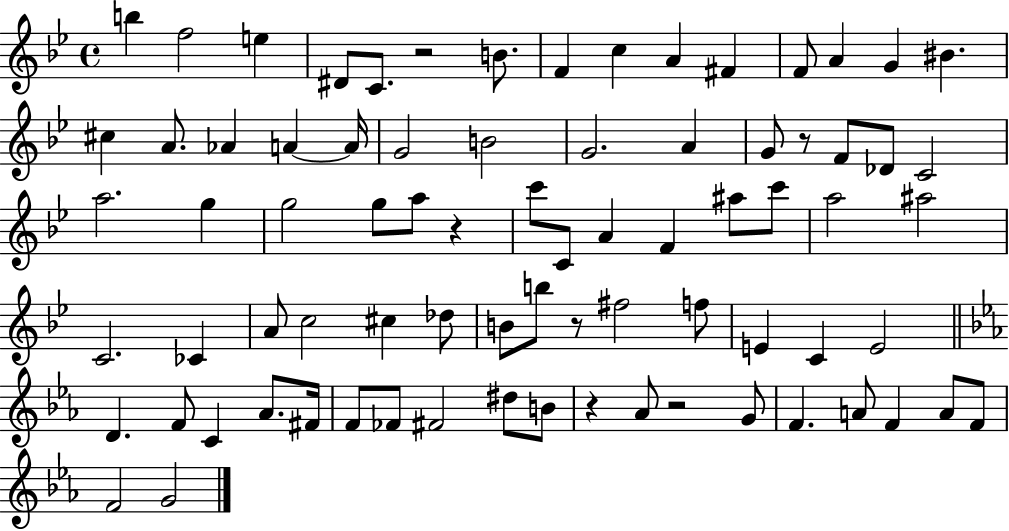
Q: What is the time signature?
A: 4/4